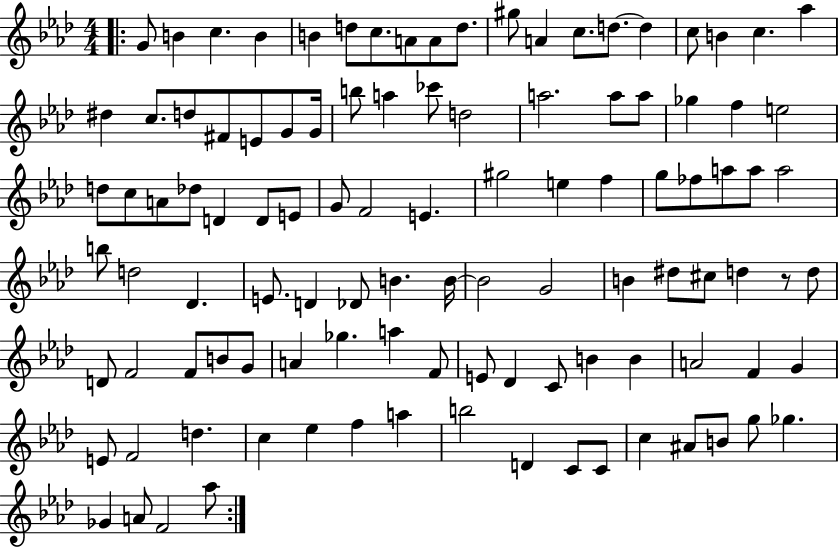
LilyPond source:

{
  \clef treble
  \numericTimeSignature
  \time 4/4
  \key aes \major
  \repeat volta 2 { \bar ".|:" g'8 b'4 c''4. b'4 | b'4 d''8 c''8. a'8 a'8 d''8. | gis''8 a'4 c''8. d''8.~ d''4 | c''8 b'4 c''4. aes''4 | \break dis''4 c''8. d''8 fis'8 e'8 g'8 g'16 | b''8 a''4 ces'''8 d''2 | a''2. a''8 a''8 | ges''4 f''4 e''2 | \break d''8 c''8 a'8 des''8 d'4 d'8 e'8 | g'8 f'2 e'4. | gis''2 e''4 f''4 | g''8 fes''8 a''8 a''8 a''2 | \break b''8 d''2 des'4. | e'8. d'4 des'8 b'4. b'16~ | b'2 g'2 | b'4 dis''8 cis''8 d''4 r8 d''8 | \break d'8 f'2 f'8 b'8 g'8 | a'4 ges''4. a''4 f'8 | e'8 des'4 c'8 b'4 b'4 | a'2 f'4 g'4 | \break e'8 f'2 d''4. | c''4 ees''4 f''4 a''4 | b''2 d'4 c'8 c'8 | c''4 ais'8 b'8 g''8 ges''4. | \break ges'4 a'8 f'2 aes''8 | }
}